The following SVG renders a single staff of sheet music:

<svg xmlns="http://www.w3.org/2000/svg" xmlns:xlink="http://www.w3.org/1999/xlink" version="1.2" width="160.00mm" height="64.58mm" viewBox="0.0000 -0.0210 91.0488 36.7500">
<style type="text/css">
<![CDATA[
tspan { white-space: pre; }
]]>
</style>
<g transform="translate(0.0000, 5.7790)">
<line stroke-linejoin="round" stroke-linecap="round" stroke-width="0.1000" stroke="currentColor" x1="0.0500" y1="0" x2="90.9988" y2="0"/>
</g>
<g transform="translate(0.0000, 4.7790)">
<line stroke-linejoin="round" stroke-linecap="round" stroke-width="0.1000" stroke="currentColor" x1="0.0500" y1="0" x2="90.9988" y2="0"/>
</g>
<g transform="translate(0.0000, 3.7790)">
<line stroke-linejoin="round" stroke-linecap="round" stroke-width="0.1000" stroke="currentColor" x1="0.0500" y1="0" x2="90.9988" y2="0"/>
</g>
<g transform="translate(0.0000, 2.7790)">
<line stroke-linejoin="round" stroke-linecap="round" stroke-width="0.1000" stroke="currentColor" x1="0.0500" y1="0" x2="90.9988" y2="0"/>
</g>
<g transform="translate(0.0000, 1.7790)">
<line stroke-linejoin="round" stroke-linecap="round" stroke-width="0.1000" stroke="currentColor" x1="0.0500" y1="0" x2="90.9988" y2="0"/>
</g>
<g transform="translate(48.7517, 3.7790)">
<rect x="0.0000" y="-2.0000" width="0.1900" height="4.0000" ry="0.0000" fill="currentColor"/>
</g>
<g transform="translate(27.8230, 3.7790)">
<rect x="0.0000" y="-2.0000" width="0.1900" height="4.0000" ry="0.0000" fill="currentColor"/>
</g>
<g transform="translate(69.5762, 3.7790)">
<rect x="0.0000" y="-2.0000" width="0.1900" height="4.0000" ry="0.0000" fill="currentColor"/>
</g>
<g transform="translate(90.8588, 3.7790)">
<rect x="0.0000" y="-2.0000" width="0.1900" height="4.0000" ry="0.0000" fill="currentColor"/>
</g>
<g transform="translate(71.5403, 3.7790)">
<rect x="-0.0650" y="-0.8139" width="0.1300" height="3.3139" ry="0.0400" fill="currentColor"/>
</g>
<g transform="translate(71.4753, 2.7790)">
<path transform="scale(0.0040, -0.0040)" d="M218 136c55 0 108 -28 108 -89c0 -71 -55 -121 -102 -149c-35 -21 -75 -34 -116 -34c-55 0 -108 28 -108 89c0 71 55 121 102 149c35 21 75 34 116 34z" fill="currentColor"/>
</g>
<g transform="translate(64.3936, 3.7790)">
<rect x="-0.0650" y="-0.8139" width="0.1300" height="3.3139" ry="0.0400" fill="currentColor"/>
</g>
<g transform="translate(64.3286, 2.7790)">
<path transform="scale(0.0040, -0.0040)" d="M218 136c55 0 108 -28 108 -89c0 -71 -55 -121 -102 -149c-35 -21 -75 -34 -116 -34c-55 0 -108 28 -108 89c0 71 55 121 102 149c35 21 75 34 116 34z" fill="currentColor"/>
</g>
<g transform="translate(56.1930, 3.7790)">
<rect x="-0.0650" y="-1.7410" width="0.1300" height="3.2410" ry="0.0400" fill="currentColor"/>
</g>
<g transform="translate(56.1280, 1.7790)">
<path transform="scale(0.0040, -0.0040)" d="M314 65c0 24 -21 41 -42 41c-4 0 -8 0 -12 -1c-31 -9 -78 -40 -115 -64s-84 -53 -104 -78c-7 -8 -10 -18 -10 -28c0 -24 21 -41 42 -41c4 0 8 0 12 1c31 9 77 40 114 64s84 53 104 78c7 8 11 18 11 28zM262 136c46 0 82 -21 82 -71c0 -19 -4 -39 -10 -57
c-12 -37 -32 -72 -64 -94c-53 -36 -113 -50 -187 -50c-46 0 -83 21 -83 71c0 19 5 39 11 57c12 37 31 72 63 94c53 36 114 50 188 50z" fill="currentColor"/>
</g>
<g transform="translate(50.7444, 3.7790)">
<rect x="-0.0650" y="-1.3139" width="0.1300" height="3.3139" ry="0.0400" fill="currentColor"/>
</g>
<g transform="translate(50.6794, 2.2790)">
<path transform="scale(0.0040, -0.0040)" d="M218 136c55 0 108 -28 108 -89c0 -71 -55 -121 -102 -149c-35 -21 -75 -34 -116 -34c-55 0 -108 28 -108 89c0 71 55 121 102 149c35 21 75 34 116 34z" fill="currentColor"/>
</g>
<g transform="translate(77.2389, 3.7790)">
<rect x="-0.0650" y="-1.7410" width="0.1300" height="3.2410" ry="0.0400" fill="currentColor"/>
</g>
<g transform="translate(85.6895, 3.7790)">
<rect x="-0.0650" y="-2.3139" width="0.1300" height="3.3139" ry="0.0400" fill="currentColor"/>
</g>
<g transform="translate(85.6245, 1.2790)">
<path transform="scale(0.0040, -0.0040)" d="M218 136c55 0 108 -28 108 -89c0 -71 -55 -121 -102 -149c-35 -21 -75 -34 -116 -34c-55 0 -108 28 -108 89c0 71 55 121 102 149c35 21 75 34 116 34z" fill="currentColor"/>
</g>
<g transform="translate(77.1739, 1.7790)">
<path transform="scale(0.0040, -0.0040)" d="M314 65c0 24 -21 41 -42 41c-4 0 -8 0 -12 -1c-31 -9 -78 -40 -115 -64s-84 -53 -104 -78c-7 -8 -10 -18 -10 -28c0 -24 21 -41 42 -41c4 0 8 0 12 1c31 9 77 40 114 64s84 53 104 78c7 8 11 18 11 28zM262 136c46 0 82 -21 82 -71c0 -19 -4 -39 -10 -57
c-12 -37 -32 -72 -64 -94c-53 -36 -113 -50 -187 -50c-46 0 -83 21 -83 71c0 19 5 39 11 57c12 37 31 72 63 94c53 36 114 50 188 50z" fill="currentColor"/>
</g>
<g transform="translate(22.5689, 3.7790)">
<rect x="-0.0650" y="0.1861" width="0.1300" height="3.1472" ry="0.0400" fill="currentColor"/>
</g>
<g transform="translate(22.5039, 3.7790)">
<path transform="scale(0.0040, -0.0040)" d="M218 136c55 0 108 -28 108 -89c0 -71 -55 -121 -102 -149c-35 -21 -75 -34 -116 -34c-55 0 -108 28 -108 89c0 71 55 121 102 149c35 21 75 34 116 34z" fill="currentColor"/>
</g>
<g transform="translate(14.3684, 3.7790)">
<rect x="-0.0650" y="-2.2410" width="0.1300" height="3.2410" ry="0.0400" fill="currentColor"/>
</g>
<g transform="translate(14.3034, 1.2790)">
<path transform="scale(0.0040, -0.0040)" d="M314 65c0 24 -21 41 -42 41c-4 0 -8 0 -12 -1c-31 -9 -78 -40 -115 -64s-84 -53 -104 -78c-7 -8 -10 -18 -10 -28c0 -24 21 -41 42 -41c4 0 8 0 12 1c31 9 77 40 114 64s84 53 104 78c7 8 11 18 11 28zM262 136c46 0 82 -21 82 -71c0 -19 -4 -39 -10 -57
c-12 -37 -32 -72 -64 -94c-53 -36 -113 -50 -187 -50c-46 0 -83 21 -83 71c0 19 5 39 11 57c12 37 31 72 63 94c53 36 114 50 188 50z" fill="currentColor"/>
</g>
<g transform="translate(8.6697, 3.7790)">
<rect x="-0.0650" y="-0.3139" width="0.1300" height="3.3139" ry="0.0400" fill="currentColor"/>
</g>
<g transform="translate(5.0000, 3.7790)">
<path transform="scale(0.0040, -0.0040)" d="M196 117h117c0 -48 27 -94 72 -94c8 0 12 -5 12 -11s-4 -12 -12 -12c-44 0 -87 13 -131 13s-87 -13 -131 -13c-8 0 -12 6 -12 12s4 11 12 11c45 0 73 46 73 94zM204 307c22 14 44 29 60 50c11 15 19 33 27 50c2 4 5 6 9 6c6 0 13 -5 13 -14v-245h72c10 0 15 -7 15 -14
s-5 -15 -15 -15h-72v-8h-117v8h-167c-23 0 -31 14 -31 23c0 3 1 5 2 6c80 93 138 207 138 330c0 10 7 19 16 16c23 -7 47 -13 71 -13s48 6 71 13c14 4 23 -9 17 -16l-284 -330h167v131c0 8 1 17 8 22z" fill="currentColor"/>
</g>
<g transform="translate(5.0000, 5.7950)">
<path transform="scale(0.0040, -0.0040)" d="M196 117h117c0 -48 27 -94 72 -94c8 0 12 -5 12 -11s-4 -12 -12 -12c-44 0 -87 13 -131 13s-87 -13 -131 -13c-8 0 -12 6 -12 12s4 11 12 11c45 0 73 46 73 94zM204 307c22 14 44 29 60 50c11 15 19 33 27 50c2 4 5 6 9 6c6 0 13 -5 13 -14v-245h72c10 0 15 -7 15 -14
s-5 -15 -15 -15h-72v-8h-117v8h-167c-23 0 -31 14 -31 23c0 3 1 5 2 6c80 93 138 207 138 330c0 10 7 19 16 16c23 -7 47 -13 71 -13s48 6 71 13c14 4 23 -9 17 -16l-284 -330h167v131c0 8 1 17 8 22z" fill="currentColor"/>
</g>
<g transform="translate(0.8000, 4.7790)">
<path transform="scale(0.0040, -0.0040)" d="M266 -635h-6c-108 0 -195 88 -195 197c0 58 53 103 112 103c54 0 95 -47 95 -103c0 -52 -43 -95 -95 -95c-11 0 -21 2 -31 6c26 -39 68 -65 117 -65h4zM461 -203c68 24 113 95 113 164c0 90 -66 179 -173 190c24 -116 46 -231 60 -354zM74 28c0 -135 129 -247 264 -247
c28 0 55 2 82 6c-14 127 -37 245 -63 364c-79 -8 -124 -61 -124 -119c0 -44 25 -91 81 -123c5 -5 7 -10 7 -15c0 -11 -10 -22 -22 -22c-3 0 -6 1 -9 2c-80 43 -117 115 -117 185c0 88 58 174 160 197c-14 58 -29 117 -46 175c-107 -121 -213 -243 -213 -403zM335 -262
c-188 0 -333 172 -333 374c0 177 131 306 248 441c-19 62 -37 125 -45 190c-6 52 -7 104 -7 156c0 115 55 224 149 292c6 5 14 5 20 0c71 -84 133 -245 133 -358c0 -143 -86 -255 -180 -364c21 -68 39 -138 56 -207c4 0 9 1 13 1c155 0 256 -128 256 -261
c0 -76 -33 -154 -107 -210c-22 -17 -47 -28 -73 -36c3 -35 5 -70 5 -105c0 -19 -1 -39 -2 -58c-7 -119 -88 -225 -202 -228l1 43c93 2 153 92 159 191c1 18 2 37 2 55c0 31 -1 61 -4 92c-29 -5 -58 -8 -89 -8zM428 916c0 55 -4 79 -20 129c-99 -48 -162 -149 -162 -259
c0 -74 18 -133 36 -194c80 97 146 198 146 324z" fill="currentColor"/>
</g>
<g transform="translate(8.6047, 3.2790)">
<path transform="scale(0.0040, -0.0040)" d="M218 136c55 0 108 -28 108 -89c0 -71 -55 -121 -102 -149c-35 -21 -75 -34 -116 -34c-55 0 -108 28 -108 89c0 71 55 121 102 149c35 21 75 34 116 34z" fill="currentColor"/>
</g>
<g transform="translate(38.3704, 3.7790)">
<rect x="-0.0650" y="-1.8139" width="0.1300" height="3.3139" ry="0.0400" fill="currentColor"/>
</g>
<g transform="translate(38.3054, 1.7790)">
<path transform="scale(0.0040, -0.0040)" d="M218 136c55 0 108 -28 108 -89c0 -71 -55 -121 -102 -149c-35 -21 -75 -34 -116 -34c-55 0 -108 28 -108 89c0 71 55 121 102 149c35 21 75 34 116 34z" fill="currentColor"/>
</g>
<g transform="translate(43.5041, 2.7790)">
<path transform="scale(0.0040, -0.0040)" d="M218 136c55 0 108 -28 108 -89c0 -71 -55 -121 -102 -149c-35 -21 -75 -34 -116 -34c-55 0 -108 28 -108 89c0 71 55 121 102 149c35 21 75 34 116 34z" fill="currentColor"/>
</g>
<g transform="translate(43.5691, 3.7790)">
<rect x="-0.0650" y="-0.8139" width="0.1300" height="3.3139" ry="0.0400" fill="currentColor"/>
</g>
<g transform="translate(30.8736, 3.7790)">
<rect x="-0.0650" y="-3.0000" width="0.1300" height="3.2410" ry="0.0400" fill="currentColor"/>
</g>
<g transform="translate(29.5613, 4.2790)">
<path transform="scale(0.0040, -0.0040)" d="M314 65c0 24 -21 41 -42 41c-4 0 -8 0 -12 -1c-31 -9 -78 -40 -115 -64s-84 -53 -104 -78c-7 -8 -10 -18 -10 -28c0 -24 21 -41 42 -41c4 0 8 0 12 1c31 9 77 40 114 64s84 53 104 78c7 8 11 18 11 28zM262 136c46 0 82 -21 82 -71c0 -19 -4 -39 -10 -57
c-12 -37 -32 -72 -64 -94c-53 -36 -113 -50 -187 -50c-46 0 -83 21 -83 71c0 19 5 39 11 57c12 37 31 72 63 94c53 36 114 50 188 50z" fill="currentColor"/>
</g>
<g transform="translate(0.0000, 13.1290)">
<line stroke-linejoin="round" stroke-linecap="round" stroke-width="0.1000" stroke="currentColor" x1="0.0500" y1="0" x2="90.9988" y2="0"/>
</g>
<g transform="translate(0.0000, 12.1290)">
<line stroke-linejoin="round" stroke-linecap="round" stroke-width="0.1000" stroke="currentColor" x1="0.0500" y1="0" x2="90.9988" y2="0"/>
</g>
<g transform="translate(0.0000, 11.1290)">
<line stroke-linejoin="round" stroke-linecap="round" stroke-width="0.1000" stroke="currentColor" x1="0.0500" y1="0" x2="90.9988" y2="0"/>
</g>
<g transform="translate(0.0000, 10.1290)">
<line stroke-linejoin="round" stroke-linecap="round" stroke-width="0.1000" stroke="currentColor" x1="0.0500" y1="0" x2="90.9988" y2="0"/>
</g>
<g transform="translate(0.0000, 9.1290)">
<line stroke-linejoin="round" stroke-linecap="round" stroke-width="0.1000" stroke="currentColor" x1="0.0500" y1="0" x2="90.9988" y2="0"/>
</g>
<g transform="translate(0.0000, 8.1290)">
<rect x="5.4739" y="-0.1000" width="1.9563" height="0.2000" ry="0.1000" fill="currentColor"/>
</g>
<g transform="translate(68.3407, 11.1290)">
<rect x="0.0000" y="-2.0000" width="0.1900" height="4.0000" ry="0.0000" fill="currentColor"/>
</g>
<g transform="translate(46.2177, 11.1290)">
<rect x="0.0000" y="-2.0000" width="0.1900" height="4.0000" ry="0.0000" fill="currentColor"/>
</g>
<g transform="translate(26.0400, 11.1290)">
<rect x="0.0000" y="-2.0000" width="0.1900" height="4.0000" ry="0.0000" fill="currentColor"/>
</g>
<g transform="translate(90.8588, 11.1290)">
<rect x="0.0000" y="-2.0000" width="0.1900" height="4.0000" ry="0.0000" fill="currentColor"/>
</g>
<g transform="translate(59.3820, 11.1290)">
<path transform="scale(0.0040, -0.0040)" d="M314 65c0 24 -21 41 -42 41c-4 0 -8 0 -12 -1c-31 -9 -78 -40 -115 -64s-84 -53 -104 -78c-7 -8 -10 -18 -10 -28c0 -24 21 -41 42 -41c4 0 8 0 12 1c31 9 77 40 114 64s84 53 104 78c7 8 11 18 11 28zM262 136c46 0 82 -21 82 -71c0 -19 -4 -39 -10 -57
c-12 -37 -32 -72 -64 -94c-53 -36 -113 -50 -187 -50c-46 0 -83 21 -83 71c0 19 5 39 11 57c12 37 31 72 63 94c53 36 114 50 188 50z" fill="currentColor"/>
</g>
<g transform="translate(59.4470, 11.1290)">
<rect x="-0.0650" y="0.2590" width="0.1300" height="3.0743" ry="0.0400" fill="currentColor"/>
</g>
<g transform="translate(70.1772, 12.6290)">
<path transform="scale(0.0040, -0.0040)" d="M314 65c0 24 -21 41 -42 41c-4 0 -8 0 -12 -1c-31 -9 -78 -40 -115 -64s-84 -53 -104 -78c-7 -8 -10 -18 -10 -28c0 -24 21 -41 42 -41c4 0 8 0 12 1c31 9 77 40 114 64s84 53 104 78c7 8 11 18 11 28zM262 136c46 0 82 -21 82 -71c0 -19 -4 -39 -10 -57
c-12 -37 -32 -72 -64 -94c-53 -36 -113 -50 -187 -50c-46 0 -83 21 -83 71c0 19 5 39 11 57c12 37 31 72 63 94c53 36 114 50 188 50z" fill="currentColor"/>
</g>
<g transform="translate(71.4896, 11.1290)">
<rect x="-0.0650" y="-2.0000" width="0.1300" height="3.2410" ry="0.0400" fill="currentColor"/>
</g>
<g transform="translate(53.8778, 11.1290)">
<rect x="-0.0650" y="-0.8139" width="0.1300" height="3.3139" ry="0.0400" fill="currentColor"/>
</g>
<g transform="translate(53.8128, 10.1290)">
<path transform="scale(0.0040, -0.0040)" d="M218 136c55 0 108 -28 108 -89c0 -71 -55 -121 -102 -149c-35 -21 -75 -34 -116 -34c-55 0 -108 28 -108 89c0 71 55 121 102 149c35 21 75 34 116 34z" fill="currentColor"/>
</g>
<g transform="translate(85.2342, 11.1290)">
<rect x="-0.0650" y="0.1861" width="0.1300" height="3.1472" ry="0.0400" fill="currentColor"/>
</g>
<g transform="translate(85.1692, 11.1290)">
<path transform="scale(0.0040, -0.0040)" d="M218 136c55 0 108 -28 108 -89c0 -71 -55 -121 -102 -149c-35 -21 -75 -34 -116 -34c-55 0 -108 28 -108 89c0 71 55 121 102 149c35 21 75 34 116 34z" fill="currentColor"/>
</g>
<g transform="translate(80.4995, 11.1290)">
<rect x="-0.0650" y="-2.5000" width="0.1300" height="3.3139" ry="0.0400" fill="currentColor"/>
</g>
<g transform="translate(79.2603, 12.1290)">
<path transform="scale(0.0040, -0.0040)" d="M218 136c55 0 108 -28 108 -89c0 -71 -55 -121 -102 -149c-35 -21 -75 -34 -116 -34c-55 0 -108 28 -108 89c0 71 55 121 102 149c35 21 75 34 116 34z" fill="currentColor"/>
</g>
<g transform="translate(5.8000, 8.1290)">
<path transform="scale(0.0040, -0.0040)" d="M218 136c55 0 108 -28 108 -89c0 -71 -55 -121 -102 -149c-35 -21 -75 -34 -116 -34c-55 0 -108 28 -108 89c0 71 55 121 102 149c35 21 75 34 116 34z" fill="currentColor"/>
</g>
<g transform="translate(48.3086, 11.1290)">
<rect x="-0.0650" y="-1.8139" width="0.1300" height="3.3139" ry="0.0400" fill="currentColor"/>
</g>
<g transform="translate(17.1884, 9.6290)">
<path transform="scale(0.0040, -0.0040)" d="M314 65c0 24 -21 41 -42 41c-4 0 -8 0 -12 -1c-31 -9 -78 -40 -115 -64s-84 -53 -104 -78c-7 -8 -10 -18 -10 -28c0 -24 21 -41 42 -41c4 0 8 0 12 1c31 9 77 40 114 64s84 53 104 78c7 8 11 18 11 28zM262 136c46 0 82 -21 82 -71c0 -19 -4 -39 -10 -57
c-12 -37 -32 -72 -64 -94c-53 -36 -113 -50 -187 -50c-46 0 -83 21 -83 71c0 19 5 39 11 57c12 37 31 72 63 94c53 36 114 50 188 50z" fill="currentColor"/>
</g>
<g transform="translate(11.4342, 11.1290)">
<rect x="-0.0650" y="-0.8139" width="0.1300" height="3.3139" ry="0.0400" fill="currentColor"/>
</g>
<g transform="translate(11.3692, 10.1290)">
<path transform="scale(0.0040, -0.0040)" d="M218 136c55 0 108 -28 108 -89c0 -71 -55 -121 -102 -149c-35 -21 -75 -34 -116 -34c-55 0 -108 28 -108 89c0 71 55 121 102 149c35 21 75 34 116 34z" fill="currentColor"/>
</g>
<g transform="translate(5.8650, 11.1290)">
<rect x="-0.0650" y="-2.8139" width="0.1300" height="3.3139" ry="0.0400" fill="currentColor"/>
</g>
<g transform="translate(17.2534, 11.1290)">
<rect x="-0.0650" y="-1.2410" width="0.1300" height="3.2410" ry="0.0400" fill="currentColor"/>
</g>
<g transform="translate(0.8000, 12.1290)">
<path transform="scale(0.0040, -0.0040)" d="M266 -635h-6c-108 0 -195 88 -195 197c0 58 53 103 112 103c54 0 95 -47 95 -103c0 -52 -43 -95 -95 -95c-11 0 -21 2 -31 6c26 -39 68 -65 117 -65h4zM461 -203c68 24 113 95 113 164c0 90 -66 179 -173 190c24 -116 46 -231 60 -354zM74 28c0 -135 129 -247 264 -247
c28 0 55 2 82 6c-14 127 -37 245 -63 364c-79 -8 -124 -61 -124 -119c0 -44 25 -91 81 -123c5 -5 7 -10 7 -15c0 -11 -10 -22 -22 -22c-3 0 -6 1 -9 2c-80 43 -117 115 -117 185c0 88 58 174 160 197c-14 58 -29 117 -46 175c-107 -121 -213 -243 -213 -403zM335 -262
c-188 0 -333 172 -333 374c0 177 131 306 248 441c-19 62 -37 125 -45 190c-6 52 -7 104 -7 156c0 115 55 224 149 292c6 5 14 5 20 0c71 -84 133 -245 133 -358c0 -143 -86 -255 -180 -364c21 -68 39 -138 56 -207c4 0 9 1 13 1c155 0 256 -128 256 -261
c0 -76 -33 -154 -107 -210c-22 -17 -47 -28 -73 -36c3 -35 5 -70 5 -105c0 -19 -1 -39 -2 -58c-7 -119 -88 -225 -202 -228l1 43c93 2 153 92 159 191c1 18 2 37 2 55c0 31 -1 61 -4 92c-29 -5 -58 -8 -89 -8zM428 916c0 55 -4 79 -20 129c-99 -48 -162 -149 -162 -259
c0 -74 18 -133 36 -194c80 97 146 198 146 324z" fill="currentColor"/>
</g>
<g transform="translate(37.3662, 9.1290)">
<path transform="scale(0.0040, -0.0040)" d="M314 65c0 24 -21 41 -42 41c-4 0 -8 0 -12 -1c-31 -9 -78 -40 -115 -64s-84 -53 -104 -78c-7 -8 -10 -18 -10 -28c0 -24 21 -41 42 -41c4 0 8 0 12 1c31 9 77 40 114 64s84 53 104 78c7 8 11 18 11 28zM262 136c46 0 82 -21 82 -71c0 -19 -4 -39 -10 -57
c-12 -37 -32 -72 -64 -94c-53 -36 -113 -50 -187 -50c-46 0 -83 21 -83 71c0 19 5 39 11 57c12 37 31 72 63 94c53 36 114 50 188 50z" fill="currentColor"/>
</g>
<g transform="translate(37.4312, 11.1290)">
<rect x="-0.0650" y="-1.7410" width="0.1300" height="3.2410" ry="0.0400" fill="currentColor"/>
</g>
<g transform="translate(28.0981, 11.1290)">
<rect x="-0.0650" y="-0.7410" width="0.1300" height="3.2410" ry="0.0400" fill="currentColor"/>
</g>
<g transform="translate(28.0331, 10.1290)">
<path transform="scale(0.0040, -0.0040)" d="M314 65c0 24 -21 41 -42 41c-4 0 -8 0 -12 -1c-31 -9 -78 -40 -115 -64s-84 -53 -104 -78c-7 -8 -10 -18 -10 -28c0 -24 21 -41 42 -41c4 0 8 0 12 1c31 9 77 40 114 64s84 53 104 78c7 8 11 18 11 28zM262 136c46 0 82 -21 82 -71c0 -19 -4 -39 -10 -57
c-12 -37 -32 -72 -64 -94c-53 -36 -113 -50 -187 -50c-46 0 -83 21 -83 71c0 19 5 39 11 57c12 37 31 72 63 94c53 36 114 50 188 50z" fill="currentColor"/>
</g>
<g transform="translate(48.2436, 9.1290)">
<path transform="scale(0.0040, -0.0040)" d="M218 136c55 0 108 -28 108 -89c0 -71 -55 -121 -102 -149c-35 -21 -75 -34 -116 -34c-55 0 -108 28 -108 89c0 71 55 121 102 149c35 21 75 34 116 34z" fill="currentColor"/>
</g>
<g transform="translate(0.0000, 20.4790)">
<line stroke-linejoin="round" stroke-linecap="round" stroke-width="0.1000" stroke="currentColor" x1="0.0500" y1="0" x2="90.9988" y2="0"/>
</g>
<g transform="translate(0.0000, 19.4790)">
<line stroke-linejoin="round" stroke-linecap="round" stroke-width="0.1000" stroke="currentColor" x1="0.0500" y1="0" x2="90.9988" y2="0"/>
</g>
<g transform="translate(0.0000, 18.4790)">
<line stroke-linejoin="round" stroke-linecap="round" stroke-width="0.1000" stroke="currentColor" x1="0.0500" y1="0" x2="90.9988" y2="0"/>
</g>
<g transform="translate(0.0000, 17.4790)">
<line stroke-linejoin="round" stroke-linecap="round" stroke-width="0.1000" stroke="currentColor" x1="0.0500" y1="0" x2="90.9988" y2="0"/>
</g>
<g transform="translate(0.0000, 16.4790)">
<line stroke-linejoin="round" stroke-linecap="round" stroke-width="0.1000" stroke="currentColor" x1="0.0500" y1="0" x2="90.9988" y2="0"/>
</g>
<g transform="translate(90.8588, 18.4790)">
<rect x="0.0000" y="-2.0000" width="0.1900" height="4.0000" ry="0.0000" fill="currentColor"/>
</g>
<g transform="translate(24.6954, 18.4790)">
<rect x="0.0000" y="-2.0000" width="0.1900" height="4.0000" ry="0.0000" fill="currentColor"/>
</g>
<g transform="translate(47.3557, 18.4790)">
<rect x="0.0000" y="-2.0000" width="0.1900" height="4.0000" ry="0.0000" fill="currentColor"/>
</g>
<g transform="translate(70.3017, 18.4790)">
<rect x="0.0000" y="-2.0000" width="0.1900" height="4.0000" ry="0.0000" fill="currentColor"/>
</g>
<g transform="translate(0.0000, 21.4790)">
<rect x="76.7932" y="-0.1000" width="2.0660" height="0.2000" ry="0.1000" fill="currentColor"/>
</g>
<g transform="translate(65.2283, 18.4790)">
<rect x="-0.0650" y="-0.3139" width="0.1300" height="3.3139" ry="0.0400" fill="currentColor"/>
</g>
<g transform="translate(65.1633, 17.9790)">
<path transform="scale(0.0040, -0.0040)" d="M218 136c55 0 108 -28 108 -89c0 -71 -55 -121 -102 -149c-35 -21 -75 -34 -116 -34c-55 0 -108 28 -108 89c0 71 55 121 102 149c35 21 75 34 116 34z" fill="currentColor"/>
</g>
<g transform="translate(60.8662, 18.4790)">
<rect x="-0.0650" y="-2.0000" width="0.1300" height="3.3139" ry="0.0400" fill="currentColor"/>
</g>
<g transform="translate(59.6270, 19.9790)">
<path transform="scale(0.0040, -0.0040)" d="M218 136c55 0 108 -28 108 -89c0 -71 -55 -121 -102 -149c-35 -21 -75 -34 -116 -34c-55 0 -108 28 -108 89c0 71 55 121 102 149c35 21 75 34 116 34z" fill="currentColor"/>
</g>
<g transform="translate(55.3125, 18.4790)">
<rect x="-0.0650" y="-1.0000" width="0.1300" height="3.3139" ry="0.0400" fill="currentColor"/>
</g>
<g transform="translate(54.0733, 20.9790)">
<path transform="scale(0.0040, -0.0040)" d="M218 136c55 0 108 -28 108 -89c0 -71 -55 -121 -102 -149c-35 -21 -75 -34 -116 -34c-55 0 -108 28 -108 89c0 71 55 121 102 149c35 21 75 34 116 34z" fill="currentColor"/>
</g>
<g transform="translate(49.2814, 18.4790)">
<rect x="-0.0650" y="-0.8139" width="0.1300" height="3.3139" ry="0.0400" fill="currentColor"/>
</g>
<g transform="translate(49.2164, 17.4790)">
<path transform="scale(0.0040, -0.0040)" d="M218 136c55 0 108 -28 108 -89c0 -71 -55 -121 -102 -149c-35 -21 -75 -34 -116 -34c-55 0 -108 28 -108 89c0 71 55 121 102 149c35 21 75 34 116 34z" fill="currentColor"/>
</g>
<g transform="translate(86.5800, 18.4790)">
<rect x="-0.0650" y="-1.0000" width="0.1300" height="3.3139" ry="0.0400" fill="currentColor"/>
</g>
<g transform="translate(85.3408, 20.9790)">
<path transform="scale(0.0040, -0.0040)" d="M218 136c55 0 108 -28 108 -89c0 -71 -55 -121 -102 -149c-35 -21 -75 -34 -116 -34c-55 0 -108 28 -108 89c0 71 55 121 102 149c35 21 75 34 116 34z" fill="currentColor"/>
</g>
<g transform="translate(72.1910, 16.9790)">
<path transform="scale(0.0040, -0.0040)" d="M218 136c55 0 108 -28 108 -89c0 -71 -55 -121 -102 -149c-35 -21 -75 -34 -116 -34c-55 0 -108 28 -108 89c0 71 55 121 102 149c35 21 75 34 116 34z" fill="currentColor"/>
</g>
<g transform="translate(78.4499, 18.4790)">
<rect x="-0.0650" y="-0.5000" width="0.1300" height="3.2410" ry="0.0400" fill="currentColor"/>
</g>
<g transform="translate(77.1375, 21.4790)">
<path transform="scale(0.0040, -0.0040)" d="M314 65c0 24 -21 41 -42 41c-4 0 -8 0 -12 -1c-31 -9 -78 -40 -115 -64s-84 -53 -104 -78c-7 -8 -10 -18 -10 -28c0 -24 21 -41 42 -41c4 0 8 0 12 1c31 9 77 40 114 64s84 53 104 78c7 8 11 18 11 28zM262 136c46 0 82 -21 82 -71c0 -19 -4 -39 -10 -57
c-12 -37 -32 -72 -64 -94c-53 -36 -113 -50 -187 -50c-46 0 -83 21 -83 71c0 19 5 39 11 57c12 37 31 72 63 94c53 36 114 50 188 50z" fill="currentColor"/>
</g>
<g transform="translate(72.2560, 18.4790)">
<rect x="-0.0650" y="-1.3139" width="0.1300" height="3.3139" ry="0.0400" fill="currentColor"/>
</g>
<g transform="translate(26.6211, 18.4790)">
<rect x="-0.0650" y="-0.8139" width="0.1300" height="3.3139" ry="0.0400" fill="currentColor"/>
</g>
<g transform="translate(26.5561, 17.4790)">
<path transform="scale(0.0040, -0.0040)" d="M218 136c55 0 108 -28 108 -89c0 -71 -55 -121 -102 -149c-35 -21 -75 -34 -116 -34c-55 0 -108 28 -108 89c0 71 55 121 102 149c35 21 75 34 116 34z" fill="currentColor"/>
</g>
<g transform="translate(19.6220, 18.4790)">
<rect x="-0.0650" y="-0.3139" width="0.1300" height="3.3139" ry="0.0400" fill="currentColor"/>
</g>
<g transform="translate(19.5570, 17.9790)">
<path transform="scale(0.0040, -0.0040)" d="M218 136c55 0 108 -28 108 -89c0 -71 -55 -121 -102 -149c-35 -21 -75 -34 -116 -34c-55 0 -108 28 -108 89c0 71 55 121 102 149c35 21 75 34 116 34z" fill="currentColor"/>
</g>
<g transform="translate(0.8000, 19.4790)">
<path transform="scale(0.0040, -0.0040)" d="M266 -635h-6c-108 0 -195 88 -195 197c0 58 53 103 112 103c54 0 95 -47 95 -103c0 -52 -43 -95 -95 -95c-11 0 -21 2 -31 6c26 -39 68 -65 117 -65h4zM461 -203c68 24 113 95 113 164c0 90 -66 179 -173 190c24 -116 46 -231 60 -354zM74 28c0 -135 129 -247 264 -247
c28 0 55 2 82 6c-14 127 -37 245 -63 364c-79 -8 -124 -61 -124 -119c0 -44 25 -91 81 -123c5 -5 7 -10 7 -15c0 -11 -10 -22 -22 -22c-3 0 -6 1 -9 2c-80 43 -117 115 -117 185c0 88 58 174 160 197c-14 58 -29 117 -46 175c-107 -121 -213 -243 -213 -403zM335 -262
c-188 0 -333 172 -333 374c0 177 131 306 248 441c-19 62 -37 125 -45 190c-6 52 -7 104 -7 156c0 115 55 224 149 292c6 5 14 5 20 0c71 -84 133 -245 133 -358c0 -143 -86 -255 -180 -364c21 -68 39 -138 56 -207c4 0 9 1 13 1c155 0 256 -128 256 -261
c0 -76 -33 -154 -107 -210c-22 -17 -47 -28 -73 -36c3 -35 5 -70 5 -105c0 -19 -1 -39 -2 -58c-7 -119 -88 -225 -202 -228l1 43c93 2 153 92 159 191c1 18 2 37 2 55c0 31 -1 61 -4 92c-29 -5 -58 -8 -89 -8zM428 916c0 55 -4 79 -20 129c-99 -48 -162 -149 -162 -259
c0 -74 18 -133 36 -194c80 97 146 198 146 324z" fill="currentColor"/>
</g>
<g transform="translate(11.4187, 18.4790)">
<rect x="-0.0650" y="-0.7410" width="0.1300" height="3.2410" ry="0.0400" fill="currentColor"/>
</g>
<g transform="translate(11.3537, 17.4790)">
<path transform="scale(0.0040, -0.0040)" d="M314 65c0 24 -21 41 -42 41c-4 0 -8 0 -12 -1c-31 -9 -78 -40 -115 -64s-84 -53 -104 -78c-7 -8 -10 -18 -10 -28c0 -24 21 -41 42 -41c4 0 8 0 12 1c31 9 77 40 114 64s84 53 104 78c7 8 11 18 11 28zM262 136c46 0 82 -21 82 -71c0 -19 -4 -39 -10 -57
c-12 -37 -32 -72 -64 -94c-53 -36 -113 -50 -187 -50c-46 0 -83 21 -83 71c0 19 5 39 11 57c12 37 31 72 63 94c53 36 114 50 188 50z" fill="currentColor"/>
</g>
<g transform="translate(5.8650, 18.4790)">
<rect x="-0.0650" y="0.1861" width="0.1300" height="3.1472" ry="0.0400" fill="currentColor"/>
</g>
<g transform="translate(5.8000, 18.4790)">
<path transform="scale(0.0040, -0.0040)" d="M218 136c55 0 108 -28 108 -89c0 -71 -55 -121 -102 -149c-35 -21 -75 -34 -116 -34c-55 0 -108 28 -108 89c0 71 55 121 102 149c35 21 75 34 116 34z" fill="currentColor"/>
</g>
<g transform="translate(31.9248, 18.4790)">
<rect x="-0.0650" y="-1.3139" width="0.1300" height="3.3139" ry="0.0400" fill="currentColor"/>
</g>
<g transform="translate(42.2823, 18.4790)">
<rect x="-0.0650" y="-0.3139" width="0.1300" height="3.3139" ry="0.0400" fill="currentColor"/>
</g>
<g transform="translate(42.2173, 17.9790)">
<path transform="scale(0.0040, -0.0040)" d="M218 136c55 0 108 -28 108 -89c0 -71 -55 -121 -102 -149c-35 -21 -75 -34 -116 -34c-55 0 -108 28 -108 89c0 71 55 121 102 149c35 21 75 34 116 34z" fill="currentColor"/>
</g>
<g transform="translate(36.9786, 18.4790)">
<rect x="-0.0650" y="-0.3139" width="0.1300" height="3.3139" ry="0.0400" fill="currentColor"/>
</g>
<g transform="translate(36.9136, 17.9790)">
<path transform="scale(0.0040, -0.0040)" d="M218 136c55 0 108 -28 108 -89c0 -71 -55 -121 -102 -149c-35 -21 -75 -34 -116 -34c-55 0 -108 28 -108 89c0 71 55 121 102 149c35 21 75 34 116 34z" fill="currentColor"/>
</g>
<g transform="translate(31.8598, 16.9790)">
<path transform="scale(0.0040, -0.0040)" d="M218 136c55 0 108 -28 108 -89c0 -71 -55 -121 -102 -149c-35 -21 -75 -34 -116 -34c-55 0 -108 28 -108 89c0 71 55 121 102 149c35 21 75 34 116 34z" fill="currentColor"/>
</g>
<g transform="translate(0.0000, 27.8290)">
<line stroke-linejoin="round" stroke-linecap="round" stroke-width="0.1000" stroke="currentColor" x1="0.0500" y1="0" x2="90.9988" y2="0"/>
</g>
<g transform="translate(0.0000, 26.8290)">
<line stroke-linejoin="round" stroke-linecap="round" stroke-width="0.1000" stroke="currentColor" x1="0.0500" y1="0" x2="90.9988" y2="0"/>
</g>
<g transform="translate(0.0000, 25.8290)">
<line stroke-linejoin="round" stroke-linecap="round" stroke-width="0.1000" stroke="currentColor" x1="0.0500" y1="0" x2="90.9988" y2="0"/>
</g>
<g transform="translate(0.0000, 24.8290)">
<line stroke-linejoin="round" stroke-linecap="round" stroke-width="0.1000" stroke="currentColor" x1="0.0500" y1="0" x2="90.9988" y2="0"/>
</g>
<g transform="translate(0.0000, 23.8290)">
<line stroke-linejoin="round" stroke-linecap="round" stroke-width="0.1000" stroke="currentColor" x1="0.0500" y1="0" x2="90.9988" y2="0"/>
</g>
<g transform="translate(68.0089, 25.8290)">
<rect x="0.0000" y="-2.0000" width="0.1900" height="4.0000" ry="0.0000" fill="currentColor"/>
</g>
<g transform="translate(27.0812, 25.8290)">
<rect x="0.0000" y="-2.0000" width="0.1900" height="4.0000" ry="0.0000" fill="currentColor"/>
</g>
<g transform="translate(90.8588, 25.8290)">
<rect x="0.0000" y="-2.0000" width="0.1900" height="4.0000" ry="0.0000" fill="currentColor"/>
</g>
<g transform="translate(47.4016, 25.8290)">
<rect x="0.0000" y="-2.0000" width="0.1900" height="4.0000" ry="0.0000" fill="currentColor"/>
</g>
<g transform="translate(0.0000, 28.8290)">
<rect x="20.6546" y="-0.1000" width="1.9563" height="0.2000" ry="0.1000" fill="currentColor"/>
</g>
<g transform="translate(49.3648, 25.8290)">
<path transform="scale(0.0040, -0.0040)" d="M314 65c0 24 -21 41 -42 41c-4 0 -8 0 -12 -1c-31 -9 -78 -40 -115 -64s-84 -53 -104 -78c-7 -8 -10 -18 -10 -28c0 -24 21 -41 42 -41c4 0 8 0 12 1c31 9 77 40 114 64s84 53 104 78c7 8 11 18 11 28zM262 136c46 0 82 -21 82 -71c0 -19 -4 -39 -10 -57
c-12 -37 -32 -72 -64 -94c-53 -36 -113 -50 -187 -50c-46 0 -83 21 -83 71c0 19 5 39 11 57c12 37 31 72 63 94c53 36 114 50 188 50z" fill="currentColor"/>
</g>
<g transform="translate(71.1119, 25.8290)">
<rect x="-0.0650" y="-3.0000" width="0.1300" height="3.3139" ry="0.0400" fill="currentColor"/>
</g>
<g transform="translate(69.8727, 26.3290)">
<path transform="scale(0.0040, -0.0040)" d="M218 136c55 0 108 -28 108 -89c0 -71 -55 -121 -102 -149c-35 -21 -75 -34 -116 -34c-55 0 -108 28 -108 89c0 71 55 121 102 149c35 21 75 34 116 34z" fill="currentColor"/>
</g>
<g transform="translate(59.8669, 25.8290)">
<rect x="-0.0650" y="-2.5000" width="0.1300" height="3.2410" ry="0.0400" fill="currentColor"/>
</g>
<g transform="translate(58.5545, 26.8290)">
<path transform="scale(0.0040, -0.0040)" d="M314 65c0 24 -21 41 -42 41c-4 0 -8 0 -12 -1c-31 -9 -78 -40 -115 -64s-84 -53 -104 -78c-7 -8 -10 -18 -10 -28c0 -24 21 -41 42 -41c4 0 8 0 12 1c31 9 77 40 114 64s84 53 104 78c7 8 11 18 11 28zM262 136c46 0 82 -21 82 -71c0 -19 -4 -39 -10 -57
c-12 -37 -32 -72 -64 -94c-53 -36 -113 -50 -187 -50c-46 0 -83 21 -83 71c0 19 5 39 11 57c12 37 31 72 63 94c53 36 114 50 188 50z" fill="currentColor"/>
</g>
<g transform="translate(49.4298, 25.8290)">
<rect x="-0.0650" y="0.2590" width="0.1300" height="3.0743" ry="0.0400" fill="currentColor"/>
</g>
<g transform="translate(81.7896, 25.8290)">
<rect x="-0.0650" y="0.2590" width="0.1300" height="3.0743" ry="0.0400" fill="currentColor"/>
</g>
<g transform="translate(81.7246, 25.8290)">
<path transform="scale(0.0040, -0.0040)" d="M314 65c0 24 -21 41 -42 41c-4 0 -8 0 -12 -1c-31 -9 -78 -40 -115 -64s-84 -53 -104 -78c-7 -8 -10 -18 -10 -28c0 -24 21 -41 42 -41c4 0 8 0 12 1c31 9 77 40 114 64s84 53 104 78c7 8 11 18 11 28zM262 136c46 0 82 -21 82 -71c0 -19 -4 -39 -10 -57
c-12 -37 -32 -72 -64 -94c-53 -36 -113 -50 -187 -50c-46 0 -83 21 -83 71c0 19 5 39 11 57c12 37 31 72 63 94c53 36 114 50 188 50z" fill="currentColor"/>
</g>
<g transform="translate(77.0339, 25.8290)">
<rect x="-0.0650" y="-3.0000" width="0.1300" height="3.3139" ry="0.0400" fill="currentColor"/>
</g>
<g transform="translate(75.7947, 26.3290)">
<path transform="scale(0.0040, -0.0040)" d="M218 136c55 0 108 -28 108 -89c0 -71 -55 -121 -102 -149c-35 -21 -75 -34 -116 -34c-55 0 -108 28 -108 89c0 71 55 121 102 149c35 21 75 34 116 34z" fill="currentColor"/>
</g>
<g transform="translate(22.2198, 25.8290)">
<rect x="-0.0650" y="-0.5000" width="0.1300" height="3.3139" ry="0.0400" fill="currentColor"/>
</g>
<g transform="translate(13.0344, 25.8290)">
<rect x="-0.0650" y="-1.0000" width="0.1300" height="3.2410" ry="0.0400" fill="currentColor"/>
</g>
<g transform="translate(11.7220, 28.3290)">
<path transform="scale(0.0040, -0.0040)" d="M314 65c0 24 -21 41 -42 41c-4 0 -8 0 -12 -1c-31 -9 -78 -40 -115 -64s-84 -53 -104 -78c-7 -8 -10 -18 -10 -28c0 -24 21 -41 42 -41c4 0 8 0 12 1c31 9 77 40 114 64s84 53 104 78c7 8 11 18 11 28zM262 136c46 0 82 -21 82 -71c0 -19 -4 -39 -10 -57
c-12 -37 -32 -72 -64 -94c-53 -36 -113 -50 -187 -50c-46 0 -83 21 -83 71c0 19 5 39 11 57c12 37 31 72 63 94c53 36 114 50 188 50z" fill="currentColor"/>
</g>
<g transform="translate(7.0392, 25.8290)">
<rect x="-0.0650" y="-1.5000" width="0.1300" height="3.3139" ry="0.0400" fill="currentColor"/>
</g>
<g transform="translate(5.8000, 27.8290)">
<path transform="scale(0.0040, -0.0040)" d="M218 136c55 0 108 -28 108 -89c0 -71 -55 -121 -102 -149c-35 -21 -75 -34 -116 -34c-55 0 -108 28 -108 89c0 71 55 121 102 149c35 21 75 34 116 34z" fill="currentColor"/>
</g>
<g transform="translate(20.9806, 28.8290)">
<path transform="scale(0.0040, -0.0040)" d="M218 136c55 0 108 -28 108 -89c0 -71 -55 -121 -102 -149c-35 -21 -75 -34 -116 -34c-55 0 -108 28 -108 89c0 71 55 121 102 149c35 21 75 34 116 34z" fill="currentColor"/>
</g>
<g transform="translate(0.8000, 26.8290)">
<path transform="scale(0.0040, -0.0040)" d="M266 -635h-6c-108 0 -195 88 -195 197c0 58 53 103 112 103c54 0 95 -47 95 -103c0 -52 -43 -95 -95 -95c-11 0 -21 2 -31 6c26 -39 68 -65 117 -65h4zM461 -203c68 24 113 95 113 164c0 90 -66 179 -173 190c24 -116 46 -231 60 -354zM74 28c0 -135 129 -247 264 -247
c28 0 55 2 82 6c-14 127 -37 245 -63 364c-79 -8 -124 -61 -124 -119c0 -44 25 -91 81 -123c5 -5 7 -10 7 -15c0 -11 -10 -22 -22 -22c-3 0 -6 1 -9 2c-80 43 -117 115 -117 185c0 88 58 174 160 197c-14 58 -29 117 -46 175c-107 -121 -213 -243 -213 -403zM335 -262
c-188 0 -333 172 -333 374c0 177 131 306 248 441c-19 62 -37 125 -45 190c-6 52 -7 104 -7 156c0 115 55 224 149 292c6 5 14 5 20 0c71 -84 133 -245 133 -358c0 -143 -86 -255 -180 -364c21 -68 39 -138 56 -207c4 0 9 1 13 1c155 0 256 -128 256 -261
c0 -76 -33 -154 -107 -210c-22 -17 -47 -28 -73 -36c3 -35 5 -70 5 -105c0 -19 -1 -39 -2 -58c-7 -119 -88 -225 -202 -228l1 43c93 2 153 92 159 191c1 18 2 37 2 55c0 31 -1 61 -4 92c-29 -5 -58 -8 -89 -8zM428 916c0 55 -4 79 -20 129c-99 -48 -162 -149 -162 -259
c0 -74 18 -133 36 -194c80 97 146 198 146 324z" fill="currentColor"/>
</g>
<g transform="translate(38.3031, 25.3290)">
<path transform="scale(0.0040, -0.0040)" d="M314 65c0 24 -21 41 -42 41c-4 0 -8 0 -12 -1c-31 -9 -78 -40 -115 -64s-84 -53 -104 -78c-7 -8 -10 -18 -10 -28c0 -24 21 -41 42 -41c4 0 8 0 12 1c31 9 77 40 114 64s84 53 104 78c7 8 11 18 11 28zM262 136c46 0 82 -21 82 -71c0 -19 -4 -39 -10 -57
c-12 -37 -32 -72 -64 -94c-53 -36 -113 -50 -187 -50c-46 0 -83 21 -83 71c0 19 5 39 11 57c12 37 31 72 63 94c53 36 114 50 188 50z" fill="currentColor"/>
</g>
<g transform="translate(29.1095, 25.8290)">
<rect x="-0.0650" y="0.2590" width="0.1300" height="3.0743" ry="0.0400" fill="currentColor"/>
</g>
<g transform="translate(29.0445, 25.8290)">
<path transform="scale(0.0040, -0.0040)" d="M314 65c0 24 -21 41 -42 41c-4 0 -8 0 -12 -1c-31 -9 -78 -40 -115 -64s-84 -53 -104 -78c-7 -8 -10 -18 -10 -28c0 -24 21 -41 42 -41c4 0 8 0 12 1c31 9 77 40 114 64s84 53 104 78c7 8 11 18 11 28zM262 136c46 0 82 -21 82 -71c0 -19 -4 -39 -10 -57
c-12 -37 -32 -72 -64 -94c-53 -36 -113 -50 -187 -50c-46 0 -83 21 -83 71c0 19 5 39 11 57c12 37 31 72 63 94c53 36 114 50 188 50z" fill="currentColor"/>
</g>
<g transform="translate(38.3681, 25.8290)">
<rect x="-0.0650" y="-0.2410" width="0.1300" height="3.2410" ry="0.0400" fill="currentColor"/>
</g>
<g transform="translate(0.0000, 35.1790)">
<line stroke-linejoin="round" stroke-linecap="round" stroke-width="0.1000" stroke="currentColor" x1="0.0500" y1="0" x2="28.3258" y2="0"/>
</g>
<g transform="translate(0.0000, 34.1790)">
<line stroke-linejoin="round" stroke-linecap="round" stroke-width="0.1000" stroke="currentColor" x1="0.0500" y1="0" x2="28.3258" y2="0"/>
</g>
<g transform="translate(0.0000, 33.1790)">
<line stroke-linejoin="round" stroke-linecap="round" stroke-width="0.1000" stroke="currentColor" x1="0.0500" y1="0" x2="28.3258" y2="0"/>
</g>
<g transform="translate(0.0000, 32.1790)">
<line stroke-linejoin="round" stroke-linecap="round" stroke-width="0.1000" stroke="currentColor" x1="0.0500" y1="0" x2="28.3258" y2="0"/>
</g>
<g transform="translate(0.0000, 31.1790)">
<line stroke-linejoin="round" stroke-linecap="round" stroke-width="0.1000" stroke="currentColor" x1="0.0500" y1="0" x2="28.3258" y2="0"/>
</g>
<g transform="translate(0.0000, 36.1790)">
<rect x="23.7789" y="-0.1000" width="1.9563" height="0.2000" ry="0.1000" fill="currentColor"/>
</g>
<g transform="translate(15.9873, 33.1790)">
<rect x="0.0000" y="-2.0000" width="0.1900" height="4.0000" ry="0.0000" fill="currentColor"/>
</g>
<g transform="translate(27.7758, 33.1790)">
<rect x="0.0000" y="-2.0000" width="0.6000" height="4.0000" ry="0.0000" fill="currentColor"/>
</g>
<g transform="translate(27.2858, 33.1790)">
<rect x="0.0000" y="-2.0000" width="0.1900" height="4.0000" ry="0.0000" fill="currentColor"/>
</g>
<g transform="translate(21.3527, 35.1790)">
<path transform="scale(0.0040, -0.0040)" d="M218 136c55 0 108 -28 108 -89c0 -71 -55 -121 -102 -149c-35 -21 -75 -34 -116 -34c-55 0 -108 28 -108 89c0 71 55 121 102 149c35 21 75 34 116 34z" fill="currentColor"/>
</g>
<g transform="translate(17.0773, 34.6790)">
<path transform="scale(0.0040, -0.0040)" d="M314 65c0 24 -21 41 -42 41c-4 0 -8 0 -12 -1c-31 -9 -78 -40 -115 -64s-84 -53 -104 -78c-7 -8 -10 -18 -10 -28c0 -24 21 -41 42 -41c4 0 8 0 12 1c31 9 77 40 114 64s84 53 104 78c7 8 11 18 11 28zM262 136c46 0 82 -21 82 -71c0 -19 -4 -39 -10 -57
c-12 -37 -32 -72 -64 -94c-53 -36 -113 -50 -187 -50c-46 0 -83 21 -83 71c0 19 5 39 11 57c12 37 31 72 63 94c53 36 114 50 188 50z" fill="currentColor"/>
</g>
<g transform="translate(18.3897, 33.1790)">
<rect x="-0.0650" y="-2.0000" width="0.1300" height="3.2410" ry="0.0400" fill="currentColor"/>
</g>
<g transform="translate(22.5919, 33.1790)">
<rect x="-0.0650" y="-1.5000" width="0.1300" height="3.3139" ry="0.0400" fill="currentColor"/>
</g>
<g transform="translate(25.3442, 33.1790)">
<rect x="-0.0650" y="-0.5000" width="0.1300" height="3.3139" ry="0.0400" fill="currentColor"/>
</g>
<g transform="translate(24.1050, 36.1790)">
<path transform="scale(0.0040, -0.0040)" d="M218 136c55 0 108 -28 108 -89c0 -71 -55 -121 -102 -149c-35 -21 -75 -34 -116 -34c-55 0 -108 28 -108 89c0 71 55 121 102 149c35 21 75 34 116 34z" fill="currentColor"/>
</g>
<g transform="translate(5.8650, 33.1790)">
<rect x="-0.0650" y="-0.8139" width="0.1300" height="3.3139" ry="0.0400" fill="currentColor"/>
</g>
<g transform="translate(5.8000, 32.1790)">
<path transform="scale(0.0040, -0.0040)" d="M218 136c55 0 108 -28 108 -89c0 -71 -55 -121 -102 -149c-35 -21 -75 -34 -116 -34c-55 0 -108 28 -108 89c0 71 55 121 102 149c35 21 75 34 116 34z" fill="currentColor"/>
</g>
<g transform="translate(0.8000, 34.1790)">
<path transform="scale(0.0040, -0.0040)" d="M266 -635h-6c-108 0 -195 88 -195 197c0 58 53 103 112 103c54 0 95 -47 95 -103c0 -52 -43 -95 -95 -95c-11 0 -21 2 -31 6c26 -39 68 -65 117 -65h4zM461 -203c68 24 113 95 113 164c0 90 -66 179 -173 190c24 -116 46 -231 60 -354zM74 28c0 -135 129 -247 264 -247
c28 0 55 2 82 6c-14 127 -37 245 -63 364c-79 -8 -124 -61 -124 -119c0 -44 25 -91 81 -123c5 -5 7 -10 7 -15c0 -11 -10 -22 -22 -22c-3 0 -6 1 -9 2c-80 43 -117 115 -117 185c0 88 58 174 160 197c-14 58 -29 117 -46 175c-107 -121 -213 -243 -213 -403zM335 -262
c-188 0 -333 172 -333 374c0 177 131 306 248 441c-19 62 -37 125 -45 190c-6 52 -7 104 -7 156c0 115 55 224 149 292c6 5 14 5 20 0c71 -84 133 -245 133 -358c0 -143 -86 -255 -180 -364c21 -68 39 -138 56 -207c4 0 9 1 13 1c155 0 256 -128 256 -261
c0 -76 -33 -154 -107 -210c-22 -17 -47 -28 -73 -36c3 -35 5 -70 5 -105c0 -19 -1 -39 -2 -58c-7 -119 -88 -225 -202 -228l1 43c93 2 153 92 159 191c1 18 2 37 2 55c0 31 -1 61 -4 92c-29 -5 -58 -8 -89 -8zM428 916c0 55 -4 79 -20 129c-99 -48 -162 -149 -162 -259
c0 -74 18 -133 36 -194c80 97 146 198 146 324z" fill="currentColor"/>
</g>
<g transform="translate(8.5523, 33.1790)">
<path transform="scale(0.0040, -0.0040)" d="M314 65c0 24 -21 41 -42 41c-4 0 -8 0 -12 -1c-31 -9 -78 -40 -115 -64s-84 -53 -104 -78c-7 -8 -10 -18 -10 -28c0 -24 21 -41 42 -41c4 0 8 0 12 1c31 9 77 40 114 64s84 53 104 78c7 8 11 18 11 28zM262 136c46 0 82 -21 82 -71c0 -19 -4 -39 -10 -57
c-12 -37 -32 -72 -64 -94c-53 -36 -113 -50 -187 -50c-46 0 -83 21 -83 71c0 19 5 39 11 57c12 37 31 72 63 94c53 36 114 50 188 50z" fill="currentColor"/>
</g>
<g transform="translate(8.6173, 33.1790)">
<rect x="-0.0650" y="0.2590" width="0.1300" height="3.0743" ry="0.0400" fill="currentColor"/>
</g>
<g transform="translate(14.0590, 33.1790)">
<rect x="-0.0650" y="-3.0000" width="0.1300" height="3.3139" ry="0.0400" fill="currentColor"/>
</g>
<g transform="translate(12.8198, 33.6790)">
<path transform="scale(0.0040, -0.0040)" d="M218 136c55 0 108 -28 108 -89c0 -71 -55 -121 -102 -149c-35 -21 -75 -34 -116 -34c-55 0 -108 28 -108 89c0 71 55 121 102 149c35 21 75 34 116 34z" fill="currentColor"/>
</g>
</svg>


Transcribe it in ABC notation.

X:1
T:
M:4/4
L:1/8
K:C
c2 g4 B2 | A4 f2 d2 | e2 f4 d2 | d2 f4 g2 |
a2 d2 e4 | d4 f4 | f2 d2 B4 | F4 G2 B2 |
B2 d4 c2 | d2 e2 c2 c2 | d2 D2 F2 c2 | e2 C4 D2 |
E2 D4 C2 | B4 c4 | B4 G4 | A2 A2 B4 |
d2 B4 A2 | F4 E2 C2 |]